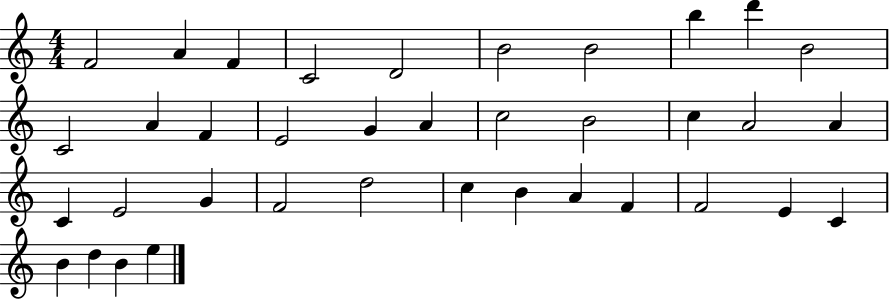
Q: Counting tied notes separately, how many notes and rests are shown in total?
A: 37